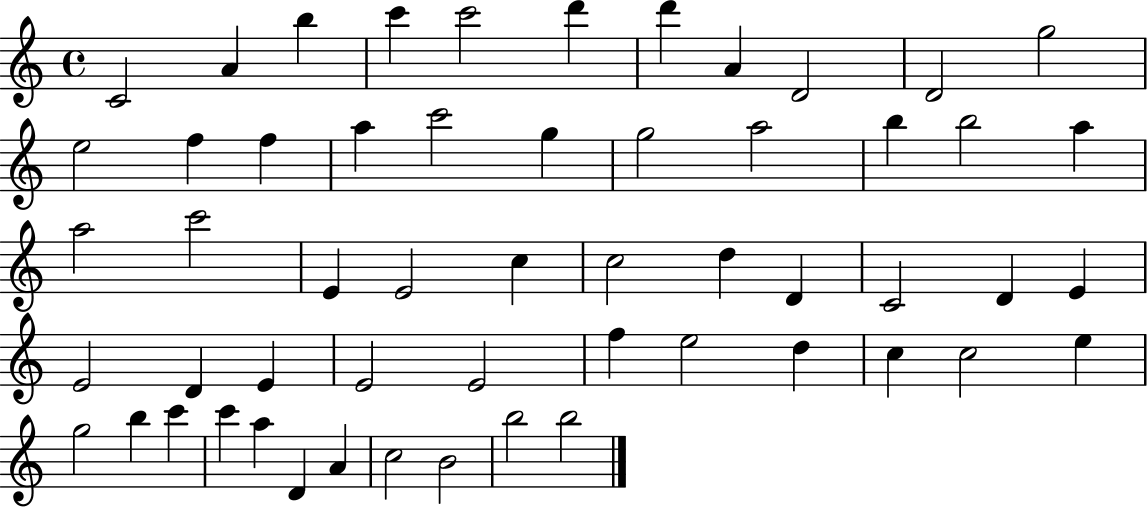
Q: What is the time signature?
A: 4/4